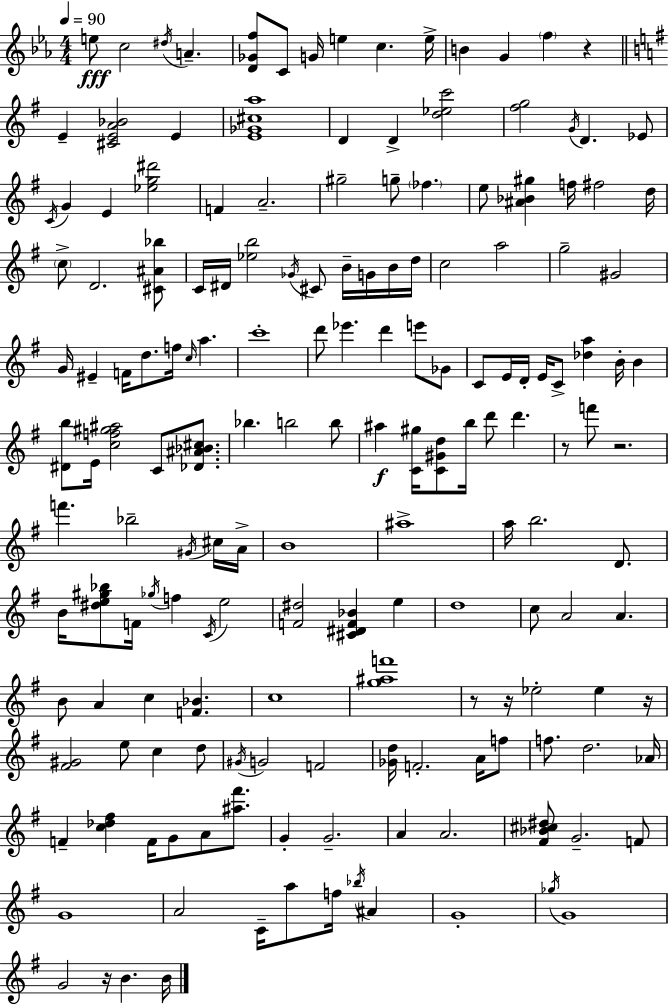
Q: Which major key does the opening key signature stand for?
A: Eb major